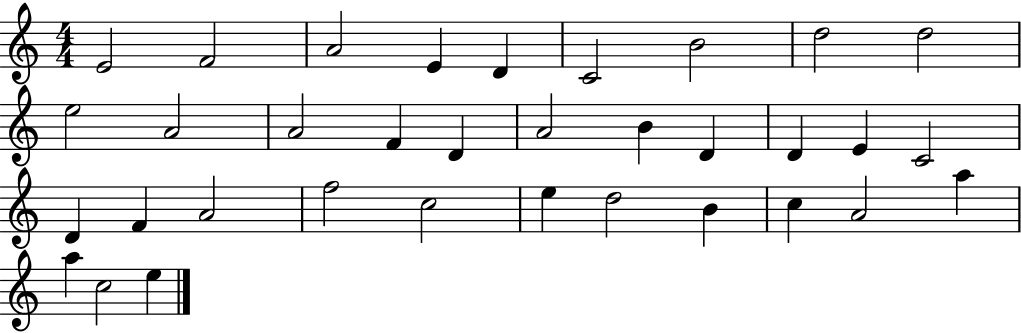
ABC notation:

X:1
T:
M:4/4
L:1/8
K:C
E4 F4 | A4 E2 D2 | C4 B4 | d4 d4 |
e4 A4 | A4 F2 D2 | A4 B2 D2 | D2 E2 C4 |
D2 F2 A4 | f4 c4 | e2 d4 B2 | c2 A4 a2 |
a2 c4 e2 |]